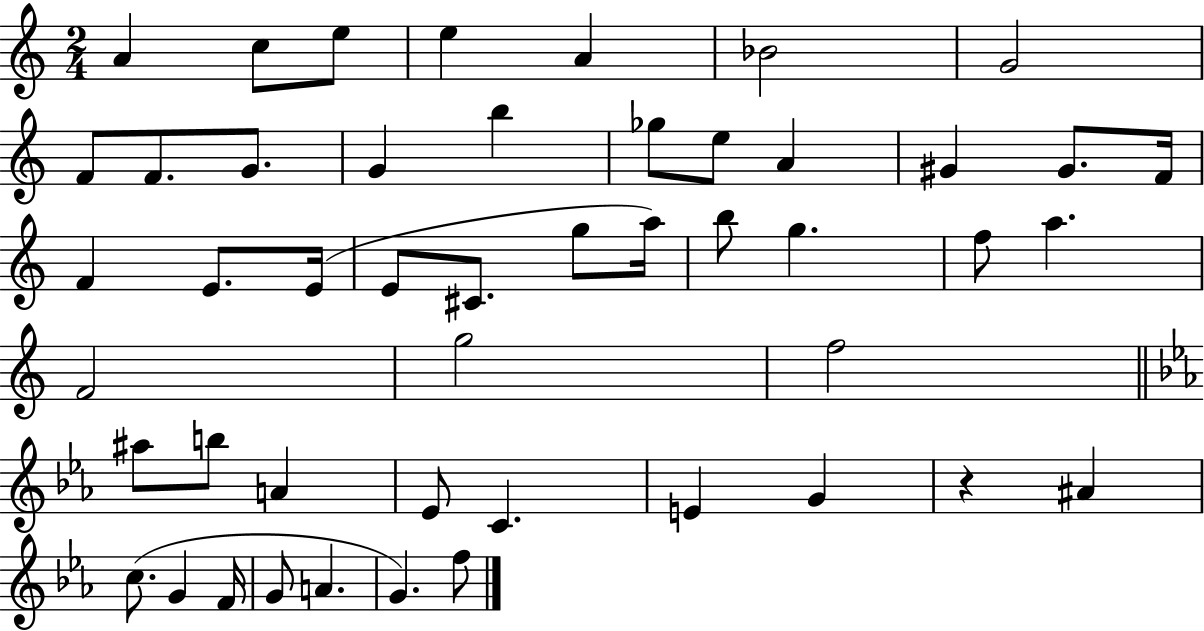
{
  \clef treble
  \numericTimeSignature
  \time 2/4
  \key c \major
  a'4 c''8 e''8 | e''4 a'4 | bes'2 | g'2 | \break f'8 f'8. g'8. | g'4 b''4 | ges''8 e''8 a'4 | gis'4 gis'8. f'16 | \break f'4 e'8. e'16( | e'8 cis'8. g''8 a''16) | b''8 g''4. | f''8 a''4. | \break f'2 | g''2 | f''2 | \bar "||" \break \key ees \major ais''8 b''8 a'4 | ees'8 c'4. | e'4 g'4 | r4 ais'4 | \break c''8.( g'4 f'16 | g'8 a'4. | g'4.) f''8 | \bar "|."
}